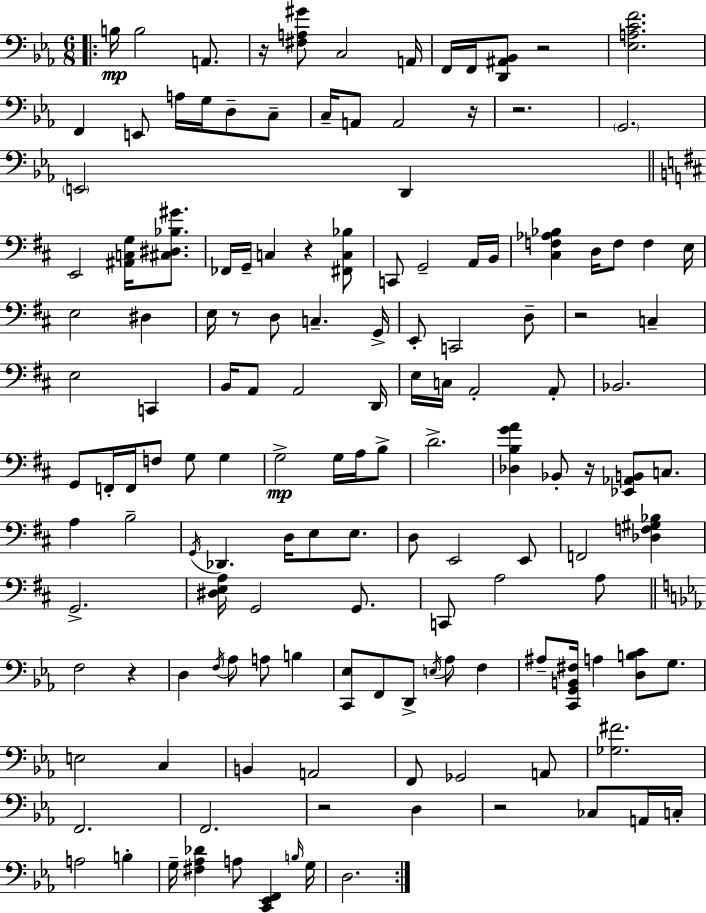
B3/s B3/h A2/e. R/s [F#3,A3,G#4]/e C3/h A2/s F2/s F2/s [D2,A#2,Bb2]/e R/h [Eb3,A3,C4,F4]/h. F2/q E2/e A3/s G3/s D3/e C3/e C3/s A2/e A2/h R/s R/h. G2/h. E2/h D2/q E2/h [A#2,C3,G3]/s [C#3,D#3,Bb3,G#4]/e. Fb2/s G2/s C3/q R/q [F#2,C3,Bb3]/e C2/e G2/h A2/s B2/s [C#3,F3,Ab3,Bb3]/q D3/s F3/e F3/q E3/s E3/h D#3/q E3/s R/e D3/e C3/q. G2/s E2/e C2/h D3/e R/h C3/q E3/h C2/q B2/s A2/e A2/h D2/s E3/s C3/s A2/h A2/e Bb2/h. G2/e F2/s F2/s F3/e G3/e G3/q G3/h G3/s A3/s B3/e D4/h. [Db3,B3,G4,A4]/q Bb2/e R/s [Eb2,Ab2,B2]/e C3/e. A3/q B3/h {G2/s} Db2/q. D3/s E3/e E3/e. D3/e E2/h E2/e F2/h [Db3,F3,G#3,Bb3]/q G2/h. [D#3,E3,A3]/s G2/h G2/e. C2/e A3/h A3/e F3/h R/q D3/q {F3/s} Ab3/e A3/e B3/q [C2,Eb3]/e F2/e D2/e {E3/s} Ab3/e F3/q A#3/e [C2,G2,B2,F#3]/s A3/q [D3,B3,C4]/e G3/e. E3/h C3/q B2/q A2/h F2/e Gb2/h A2/e [Gb3,F#4]/h. F2/h. F2/h. R/h D3/q R/h Cb3/e A2/s C3/s A3/h B3/q G3/s [F#3,Ab3,Db4]/q A3/e [C2,Eb2,F2]/q {B3/s} G3/s D3/h.